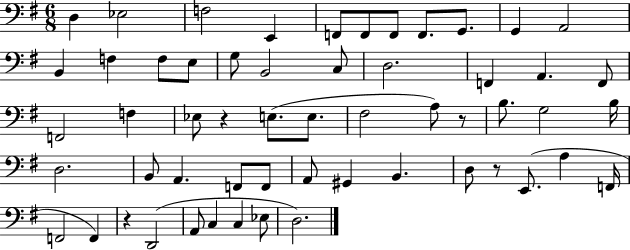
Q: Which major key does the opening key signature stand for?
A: G major